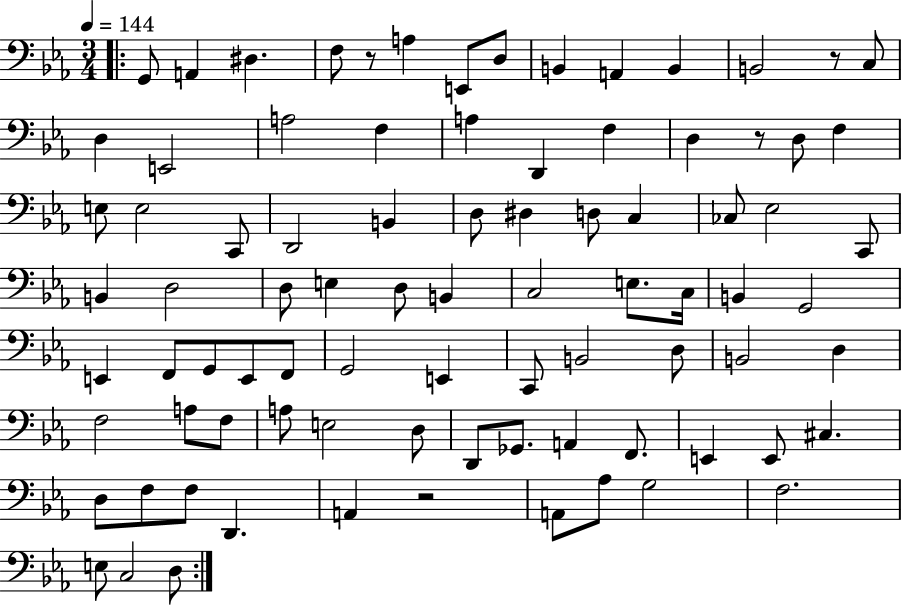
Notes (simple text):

G2/e A2/q D#3/q. F3/e R/e A3/q E2/e D3/e B2/q A2/q B2/q B2/h R/e C3/e D3/q E2/h A3/h F3/q A3/q D2/q F3/q D3/q R/e D3/e F3/q E3/e E3/h C2/e D2/h B2/q D3/e D#3/q D3/e C3/q Cb3/e Eb3/h C2/e B2/q D3/h D3/e E3/q D3/e B2/q C3/h E3/e. C3/s B2/q G2/h E2/q F2/e G2/e E2/e F2/e G2/h E2/q C2/e B2/h D3/e B2/h D3/q F3/h A3/e F3/e A3/e E3/h D3/e D2/e Gb2/e. A2/q F2/e. E2/q E2/e C#3/q. D3/e F3/e F3/e D2/q. A2/q R/h A2/e Ab3/e G3/h F3/h. E3/e C3/h D3/e